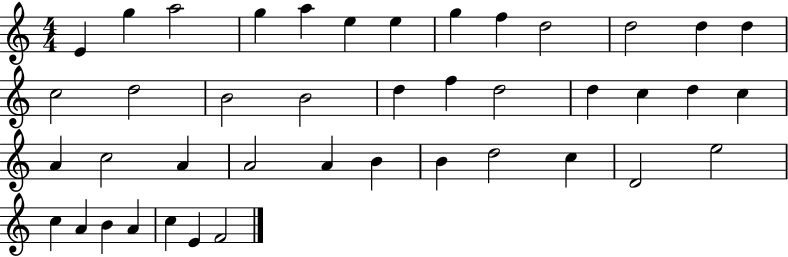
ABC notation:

X:1
T:
M:4/4
L:1/8
K:C
E2 g2 a4 | g2 a2 e2 e2 | g2 f2 d4 | d4 d2 d2 |
c4 d4 | B4 B4 | d2 f2 d4 | d2 c2 d2 c2 |
A2 c4 A2 | A4 A2 B2 | B2 d4 c2 | D4 e4 |
c2 A2 B2 A2 | c2 E2 F4 |]